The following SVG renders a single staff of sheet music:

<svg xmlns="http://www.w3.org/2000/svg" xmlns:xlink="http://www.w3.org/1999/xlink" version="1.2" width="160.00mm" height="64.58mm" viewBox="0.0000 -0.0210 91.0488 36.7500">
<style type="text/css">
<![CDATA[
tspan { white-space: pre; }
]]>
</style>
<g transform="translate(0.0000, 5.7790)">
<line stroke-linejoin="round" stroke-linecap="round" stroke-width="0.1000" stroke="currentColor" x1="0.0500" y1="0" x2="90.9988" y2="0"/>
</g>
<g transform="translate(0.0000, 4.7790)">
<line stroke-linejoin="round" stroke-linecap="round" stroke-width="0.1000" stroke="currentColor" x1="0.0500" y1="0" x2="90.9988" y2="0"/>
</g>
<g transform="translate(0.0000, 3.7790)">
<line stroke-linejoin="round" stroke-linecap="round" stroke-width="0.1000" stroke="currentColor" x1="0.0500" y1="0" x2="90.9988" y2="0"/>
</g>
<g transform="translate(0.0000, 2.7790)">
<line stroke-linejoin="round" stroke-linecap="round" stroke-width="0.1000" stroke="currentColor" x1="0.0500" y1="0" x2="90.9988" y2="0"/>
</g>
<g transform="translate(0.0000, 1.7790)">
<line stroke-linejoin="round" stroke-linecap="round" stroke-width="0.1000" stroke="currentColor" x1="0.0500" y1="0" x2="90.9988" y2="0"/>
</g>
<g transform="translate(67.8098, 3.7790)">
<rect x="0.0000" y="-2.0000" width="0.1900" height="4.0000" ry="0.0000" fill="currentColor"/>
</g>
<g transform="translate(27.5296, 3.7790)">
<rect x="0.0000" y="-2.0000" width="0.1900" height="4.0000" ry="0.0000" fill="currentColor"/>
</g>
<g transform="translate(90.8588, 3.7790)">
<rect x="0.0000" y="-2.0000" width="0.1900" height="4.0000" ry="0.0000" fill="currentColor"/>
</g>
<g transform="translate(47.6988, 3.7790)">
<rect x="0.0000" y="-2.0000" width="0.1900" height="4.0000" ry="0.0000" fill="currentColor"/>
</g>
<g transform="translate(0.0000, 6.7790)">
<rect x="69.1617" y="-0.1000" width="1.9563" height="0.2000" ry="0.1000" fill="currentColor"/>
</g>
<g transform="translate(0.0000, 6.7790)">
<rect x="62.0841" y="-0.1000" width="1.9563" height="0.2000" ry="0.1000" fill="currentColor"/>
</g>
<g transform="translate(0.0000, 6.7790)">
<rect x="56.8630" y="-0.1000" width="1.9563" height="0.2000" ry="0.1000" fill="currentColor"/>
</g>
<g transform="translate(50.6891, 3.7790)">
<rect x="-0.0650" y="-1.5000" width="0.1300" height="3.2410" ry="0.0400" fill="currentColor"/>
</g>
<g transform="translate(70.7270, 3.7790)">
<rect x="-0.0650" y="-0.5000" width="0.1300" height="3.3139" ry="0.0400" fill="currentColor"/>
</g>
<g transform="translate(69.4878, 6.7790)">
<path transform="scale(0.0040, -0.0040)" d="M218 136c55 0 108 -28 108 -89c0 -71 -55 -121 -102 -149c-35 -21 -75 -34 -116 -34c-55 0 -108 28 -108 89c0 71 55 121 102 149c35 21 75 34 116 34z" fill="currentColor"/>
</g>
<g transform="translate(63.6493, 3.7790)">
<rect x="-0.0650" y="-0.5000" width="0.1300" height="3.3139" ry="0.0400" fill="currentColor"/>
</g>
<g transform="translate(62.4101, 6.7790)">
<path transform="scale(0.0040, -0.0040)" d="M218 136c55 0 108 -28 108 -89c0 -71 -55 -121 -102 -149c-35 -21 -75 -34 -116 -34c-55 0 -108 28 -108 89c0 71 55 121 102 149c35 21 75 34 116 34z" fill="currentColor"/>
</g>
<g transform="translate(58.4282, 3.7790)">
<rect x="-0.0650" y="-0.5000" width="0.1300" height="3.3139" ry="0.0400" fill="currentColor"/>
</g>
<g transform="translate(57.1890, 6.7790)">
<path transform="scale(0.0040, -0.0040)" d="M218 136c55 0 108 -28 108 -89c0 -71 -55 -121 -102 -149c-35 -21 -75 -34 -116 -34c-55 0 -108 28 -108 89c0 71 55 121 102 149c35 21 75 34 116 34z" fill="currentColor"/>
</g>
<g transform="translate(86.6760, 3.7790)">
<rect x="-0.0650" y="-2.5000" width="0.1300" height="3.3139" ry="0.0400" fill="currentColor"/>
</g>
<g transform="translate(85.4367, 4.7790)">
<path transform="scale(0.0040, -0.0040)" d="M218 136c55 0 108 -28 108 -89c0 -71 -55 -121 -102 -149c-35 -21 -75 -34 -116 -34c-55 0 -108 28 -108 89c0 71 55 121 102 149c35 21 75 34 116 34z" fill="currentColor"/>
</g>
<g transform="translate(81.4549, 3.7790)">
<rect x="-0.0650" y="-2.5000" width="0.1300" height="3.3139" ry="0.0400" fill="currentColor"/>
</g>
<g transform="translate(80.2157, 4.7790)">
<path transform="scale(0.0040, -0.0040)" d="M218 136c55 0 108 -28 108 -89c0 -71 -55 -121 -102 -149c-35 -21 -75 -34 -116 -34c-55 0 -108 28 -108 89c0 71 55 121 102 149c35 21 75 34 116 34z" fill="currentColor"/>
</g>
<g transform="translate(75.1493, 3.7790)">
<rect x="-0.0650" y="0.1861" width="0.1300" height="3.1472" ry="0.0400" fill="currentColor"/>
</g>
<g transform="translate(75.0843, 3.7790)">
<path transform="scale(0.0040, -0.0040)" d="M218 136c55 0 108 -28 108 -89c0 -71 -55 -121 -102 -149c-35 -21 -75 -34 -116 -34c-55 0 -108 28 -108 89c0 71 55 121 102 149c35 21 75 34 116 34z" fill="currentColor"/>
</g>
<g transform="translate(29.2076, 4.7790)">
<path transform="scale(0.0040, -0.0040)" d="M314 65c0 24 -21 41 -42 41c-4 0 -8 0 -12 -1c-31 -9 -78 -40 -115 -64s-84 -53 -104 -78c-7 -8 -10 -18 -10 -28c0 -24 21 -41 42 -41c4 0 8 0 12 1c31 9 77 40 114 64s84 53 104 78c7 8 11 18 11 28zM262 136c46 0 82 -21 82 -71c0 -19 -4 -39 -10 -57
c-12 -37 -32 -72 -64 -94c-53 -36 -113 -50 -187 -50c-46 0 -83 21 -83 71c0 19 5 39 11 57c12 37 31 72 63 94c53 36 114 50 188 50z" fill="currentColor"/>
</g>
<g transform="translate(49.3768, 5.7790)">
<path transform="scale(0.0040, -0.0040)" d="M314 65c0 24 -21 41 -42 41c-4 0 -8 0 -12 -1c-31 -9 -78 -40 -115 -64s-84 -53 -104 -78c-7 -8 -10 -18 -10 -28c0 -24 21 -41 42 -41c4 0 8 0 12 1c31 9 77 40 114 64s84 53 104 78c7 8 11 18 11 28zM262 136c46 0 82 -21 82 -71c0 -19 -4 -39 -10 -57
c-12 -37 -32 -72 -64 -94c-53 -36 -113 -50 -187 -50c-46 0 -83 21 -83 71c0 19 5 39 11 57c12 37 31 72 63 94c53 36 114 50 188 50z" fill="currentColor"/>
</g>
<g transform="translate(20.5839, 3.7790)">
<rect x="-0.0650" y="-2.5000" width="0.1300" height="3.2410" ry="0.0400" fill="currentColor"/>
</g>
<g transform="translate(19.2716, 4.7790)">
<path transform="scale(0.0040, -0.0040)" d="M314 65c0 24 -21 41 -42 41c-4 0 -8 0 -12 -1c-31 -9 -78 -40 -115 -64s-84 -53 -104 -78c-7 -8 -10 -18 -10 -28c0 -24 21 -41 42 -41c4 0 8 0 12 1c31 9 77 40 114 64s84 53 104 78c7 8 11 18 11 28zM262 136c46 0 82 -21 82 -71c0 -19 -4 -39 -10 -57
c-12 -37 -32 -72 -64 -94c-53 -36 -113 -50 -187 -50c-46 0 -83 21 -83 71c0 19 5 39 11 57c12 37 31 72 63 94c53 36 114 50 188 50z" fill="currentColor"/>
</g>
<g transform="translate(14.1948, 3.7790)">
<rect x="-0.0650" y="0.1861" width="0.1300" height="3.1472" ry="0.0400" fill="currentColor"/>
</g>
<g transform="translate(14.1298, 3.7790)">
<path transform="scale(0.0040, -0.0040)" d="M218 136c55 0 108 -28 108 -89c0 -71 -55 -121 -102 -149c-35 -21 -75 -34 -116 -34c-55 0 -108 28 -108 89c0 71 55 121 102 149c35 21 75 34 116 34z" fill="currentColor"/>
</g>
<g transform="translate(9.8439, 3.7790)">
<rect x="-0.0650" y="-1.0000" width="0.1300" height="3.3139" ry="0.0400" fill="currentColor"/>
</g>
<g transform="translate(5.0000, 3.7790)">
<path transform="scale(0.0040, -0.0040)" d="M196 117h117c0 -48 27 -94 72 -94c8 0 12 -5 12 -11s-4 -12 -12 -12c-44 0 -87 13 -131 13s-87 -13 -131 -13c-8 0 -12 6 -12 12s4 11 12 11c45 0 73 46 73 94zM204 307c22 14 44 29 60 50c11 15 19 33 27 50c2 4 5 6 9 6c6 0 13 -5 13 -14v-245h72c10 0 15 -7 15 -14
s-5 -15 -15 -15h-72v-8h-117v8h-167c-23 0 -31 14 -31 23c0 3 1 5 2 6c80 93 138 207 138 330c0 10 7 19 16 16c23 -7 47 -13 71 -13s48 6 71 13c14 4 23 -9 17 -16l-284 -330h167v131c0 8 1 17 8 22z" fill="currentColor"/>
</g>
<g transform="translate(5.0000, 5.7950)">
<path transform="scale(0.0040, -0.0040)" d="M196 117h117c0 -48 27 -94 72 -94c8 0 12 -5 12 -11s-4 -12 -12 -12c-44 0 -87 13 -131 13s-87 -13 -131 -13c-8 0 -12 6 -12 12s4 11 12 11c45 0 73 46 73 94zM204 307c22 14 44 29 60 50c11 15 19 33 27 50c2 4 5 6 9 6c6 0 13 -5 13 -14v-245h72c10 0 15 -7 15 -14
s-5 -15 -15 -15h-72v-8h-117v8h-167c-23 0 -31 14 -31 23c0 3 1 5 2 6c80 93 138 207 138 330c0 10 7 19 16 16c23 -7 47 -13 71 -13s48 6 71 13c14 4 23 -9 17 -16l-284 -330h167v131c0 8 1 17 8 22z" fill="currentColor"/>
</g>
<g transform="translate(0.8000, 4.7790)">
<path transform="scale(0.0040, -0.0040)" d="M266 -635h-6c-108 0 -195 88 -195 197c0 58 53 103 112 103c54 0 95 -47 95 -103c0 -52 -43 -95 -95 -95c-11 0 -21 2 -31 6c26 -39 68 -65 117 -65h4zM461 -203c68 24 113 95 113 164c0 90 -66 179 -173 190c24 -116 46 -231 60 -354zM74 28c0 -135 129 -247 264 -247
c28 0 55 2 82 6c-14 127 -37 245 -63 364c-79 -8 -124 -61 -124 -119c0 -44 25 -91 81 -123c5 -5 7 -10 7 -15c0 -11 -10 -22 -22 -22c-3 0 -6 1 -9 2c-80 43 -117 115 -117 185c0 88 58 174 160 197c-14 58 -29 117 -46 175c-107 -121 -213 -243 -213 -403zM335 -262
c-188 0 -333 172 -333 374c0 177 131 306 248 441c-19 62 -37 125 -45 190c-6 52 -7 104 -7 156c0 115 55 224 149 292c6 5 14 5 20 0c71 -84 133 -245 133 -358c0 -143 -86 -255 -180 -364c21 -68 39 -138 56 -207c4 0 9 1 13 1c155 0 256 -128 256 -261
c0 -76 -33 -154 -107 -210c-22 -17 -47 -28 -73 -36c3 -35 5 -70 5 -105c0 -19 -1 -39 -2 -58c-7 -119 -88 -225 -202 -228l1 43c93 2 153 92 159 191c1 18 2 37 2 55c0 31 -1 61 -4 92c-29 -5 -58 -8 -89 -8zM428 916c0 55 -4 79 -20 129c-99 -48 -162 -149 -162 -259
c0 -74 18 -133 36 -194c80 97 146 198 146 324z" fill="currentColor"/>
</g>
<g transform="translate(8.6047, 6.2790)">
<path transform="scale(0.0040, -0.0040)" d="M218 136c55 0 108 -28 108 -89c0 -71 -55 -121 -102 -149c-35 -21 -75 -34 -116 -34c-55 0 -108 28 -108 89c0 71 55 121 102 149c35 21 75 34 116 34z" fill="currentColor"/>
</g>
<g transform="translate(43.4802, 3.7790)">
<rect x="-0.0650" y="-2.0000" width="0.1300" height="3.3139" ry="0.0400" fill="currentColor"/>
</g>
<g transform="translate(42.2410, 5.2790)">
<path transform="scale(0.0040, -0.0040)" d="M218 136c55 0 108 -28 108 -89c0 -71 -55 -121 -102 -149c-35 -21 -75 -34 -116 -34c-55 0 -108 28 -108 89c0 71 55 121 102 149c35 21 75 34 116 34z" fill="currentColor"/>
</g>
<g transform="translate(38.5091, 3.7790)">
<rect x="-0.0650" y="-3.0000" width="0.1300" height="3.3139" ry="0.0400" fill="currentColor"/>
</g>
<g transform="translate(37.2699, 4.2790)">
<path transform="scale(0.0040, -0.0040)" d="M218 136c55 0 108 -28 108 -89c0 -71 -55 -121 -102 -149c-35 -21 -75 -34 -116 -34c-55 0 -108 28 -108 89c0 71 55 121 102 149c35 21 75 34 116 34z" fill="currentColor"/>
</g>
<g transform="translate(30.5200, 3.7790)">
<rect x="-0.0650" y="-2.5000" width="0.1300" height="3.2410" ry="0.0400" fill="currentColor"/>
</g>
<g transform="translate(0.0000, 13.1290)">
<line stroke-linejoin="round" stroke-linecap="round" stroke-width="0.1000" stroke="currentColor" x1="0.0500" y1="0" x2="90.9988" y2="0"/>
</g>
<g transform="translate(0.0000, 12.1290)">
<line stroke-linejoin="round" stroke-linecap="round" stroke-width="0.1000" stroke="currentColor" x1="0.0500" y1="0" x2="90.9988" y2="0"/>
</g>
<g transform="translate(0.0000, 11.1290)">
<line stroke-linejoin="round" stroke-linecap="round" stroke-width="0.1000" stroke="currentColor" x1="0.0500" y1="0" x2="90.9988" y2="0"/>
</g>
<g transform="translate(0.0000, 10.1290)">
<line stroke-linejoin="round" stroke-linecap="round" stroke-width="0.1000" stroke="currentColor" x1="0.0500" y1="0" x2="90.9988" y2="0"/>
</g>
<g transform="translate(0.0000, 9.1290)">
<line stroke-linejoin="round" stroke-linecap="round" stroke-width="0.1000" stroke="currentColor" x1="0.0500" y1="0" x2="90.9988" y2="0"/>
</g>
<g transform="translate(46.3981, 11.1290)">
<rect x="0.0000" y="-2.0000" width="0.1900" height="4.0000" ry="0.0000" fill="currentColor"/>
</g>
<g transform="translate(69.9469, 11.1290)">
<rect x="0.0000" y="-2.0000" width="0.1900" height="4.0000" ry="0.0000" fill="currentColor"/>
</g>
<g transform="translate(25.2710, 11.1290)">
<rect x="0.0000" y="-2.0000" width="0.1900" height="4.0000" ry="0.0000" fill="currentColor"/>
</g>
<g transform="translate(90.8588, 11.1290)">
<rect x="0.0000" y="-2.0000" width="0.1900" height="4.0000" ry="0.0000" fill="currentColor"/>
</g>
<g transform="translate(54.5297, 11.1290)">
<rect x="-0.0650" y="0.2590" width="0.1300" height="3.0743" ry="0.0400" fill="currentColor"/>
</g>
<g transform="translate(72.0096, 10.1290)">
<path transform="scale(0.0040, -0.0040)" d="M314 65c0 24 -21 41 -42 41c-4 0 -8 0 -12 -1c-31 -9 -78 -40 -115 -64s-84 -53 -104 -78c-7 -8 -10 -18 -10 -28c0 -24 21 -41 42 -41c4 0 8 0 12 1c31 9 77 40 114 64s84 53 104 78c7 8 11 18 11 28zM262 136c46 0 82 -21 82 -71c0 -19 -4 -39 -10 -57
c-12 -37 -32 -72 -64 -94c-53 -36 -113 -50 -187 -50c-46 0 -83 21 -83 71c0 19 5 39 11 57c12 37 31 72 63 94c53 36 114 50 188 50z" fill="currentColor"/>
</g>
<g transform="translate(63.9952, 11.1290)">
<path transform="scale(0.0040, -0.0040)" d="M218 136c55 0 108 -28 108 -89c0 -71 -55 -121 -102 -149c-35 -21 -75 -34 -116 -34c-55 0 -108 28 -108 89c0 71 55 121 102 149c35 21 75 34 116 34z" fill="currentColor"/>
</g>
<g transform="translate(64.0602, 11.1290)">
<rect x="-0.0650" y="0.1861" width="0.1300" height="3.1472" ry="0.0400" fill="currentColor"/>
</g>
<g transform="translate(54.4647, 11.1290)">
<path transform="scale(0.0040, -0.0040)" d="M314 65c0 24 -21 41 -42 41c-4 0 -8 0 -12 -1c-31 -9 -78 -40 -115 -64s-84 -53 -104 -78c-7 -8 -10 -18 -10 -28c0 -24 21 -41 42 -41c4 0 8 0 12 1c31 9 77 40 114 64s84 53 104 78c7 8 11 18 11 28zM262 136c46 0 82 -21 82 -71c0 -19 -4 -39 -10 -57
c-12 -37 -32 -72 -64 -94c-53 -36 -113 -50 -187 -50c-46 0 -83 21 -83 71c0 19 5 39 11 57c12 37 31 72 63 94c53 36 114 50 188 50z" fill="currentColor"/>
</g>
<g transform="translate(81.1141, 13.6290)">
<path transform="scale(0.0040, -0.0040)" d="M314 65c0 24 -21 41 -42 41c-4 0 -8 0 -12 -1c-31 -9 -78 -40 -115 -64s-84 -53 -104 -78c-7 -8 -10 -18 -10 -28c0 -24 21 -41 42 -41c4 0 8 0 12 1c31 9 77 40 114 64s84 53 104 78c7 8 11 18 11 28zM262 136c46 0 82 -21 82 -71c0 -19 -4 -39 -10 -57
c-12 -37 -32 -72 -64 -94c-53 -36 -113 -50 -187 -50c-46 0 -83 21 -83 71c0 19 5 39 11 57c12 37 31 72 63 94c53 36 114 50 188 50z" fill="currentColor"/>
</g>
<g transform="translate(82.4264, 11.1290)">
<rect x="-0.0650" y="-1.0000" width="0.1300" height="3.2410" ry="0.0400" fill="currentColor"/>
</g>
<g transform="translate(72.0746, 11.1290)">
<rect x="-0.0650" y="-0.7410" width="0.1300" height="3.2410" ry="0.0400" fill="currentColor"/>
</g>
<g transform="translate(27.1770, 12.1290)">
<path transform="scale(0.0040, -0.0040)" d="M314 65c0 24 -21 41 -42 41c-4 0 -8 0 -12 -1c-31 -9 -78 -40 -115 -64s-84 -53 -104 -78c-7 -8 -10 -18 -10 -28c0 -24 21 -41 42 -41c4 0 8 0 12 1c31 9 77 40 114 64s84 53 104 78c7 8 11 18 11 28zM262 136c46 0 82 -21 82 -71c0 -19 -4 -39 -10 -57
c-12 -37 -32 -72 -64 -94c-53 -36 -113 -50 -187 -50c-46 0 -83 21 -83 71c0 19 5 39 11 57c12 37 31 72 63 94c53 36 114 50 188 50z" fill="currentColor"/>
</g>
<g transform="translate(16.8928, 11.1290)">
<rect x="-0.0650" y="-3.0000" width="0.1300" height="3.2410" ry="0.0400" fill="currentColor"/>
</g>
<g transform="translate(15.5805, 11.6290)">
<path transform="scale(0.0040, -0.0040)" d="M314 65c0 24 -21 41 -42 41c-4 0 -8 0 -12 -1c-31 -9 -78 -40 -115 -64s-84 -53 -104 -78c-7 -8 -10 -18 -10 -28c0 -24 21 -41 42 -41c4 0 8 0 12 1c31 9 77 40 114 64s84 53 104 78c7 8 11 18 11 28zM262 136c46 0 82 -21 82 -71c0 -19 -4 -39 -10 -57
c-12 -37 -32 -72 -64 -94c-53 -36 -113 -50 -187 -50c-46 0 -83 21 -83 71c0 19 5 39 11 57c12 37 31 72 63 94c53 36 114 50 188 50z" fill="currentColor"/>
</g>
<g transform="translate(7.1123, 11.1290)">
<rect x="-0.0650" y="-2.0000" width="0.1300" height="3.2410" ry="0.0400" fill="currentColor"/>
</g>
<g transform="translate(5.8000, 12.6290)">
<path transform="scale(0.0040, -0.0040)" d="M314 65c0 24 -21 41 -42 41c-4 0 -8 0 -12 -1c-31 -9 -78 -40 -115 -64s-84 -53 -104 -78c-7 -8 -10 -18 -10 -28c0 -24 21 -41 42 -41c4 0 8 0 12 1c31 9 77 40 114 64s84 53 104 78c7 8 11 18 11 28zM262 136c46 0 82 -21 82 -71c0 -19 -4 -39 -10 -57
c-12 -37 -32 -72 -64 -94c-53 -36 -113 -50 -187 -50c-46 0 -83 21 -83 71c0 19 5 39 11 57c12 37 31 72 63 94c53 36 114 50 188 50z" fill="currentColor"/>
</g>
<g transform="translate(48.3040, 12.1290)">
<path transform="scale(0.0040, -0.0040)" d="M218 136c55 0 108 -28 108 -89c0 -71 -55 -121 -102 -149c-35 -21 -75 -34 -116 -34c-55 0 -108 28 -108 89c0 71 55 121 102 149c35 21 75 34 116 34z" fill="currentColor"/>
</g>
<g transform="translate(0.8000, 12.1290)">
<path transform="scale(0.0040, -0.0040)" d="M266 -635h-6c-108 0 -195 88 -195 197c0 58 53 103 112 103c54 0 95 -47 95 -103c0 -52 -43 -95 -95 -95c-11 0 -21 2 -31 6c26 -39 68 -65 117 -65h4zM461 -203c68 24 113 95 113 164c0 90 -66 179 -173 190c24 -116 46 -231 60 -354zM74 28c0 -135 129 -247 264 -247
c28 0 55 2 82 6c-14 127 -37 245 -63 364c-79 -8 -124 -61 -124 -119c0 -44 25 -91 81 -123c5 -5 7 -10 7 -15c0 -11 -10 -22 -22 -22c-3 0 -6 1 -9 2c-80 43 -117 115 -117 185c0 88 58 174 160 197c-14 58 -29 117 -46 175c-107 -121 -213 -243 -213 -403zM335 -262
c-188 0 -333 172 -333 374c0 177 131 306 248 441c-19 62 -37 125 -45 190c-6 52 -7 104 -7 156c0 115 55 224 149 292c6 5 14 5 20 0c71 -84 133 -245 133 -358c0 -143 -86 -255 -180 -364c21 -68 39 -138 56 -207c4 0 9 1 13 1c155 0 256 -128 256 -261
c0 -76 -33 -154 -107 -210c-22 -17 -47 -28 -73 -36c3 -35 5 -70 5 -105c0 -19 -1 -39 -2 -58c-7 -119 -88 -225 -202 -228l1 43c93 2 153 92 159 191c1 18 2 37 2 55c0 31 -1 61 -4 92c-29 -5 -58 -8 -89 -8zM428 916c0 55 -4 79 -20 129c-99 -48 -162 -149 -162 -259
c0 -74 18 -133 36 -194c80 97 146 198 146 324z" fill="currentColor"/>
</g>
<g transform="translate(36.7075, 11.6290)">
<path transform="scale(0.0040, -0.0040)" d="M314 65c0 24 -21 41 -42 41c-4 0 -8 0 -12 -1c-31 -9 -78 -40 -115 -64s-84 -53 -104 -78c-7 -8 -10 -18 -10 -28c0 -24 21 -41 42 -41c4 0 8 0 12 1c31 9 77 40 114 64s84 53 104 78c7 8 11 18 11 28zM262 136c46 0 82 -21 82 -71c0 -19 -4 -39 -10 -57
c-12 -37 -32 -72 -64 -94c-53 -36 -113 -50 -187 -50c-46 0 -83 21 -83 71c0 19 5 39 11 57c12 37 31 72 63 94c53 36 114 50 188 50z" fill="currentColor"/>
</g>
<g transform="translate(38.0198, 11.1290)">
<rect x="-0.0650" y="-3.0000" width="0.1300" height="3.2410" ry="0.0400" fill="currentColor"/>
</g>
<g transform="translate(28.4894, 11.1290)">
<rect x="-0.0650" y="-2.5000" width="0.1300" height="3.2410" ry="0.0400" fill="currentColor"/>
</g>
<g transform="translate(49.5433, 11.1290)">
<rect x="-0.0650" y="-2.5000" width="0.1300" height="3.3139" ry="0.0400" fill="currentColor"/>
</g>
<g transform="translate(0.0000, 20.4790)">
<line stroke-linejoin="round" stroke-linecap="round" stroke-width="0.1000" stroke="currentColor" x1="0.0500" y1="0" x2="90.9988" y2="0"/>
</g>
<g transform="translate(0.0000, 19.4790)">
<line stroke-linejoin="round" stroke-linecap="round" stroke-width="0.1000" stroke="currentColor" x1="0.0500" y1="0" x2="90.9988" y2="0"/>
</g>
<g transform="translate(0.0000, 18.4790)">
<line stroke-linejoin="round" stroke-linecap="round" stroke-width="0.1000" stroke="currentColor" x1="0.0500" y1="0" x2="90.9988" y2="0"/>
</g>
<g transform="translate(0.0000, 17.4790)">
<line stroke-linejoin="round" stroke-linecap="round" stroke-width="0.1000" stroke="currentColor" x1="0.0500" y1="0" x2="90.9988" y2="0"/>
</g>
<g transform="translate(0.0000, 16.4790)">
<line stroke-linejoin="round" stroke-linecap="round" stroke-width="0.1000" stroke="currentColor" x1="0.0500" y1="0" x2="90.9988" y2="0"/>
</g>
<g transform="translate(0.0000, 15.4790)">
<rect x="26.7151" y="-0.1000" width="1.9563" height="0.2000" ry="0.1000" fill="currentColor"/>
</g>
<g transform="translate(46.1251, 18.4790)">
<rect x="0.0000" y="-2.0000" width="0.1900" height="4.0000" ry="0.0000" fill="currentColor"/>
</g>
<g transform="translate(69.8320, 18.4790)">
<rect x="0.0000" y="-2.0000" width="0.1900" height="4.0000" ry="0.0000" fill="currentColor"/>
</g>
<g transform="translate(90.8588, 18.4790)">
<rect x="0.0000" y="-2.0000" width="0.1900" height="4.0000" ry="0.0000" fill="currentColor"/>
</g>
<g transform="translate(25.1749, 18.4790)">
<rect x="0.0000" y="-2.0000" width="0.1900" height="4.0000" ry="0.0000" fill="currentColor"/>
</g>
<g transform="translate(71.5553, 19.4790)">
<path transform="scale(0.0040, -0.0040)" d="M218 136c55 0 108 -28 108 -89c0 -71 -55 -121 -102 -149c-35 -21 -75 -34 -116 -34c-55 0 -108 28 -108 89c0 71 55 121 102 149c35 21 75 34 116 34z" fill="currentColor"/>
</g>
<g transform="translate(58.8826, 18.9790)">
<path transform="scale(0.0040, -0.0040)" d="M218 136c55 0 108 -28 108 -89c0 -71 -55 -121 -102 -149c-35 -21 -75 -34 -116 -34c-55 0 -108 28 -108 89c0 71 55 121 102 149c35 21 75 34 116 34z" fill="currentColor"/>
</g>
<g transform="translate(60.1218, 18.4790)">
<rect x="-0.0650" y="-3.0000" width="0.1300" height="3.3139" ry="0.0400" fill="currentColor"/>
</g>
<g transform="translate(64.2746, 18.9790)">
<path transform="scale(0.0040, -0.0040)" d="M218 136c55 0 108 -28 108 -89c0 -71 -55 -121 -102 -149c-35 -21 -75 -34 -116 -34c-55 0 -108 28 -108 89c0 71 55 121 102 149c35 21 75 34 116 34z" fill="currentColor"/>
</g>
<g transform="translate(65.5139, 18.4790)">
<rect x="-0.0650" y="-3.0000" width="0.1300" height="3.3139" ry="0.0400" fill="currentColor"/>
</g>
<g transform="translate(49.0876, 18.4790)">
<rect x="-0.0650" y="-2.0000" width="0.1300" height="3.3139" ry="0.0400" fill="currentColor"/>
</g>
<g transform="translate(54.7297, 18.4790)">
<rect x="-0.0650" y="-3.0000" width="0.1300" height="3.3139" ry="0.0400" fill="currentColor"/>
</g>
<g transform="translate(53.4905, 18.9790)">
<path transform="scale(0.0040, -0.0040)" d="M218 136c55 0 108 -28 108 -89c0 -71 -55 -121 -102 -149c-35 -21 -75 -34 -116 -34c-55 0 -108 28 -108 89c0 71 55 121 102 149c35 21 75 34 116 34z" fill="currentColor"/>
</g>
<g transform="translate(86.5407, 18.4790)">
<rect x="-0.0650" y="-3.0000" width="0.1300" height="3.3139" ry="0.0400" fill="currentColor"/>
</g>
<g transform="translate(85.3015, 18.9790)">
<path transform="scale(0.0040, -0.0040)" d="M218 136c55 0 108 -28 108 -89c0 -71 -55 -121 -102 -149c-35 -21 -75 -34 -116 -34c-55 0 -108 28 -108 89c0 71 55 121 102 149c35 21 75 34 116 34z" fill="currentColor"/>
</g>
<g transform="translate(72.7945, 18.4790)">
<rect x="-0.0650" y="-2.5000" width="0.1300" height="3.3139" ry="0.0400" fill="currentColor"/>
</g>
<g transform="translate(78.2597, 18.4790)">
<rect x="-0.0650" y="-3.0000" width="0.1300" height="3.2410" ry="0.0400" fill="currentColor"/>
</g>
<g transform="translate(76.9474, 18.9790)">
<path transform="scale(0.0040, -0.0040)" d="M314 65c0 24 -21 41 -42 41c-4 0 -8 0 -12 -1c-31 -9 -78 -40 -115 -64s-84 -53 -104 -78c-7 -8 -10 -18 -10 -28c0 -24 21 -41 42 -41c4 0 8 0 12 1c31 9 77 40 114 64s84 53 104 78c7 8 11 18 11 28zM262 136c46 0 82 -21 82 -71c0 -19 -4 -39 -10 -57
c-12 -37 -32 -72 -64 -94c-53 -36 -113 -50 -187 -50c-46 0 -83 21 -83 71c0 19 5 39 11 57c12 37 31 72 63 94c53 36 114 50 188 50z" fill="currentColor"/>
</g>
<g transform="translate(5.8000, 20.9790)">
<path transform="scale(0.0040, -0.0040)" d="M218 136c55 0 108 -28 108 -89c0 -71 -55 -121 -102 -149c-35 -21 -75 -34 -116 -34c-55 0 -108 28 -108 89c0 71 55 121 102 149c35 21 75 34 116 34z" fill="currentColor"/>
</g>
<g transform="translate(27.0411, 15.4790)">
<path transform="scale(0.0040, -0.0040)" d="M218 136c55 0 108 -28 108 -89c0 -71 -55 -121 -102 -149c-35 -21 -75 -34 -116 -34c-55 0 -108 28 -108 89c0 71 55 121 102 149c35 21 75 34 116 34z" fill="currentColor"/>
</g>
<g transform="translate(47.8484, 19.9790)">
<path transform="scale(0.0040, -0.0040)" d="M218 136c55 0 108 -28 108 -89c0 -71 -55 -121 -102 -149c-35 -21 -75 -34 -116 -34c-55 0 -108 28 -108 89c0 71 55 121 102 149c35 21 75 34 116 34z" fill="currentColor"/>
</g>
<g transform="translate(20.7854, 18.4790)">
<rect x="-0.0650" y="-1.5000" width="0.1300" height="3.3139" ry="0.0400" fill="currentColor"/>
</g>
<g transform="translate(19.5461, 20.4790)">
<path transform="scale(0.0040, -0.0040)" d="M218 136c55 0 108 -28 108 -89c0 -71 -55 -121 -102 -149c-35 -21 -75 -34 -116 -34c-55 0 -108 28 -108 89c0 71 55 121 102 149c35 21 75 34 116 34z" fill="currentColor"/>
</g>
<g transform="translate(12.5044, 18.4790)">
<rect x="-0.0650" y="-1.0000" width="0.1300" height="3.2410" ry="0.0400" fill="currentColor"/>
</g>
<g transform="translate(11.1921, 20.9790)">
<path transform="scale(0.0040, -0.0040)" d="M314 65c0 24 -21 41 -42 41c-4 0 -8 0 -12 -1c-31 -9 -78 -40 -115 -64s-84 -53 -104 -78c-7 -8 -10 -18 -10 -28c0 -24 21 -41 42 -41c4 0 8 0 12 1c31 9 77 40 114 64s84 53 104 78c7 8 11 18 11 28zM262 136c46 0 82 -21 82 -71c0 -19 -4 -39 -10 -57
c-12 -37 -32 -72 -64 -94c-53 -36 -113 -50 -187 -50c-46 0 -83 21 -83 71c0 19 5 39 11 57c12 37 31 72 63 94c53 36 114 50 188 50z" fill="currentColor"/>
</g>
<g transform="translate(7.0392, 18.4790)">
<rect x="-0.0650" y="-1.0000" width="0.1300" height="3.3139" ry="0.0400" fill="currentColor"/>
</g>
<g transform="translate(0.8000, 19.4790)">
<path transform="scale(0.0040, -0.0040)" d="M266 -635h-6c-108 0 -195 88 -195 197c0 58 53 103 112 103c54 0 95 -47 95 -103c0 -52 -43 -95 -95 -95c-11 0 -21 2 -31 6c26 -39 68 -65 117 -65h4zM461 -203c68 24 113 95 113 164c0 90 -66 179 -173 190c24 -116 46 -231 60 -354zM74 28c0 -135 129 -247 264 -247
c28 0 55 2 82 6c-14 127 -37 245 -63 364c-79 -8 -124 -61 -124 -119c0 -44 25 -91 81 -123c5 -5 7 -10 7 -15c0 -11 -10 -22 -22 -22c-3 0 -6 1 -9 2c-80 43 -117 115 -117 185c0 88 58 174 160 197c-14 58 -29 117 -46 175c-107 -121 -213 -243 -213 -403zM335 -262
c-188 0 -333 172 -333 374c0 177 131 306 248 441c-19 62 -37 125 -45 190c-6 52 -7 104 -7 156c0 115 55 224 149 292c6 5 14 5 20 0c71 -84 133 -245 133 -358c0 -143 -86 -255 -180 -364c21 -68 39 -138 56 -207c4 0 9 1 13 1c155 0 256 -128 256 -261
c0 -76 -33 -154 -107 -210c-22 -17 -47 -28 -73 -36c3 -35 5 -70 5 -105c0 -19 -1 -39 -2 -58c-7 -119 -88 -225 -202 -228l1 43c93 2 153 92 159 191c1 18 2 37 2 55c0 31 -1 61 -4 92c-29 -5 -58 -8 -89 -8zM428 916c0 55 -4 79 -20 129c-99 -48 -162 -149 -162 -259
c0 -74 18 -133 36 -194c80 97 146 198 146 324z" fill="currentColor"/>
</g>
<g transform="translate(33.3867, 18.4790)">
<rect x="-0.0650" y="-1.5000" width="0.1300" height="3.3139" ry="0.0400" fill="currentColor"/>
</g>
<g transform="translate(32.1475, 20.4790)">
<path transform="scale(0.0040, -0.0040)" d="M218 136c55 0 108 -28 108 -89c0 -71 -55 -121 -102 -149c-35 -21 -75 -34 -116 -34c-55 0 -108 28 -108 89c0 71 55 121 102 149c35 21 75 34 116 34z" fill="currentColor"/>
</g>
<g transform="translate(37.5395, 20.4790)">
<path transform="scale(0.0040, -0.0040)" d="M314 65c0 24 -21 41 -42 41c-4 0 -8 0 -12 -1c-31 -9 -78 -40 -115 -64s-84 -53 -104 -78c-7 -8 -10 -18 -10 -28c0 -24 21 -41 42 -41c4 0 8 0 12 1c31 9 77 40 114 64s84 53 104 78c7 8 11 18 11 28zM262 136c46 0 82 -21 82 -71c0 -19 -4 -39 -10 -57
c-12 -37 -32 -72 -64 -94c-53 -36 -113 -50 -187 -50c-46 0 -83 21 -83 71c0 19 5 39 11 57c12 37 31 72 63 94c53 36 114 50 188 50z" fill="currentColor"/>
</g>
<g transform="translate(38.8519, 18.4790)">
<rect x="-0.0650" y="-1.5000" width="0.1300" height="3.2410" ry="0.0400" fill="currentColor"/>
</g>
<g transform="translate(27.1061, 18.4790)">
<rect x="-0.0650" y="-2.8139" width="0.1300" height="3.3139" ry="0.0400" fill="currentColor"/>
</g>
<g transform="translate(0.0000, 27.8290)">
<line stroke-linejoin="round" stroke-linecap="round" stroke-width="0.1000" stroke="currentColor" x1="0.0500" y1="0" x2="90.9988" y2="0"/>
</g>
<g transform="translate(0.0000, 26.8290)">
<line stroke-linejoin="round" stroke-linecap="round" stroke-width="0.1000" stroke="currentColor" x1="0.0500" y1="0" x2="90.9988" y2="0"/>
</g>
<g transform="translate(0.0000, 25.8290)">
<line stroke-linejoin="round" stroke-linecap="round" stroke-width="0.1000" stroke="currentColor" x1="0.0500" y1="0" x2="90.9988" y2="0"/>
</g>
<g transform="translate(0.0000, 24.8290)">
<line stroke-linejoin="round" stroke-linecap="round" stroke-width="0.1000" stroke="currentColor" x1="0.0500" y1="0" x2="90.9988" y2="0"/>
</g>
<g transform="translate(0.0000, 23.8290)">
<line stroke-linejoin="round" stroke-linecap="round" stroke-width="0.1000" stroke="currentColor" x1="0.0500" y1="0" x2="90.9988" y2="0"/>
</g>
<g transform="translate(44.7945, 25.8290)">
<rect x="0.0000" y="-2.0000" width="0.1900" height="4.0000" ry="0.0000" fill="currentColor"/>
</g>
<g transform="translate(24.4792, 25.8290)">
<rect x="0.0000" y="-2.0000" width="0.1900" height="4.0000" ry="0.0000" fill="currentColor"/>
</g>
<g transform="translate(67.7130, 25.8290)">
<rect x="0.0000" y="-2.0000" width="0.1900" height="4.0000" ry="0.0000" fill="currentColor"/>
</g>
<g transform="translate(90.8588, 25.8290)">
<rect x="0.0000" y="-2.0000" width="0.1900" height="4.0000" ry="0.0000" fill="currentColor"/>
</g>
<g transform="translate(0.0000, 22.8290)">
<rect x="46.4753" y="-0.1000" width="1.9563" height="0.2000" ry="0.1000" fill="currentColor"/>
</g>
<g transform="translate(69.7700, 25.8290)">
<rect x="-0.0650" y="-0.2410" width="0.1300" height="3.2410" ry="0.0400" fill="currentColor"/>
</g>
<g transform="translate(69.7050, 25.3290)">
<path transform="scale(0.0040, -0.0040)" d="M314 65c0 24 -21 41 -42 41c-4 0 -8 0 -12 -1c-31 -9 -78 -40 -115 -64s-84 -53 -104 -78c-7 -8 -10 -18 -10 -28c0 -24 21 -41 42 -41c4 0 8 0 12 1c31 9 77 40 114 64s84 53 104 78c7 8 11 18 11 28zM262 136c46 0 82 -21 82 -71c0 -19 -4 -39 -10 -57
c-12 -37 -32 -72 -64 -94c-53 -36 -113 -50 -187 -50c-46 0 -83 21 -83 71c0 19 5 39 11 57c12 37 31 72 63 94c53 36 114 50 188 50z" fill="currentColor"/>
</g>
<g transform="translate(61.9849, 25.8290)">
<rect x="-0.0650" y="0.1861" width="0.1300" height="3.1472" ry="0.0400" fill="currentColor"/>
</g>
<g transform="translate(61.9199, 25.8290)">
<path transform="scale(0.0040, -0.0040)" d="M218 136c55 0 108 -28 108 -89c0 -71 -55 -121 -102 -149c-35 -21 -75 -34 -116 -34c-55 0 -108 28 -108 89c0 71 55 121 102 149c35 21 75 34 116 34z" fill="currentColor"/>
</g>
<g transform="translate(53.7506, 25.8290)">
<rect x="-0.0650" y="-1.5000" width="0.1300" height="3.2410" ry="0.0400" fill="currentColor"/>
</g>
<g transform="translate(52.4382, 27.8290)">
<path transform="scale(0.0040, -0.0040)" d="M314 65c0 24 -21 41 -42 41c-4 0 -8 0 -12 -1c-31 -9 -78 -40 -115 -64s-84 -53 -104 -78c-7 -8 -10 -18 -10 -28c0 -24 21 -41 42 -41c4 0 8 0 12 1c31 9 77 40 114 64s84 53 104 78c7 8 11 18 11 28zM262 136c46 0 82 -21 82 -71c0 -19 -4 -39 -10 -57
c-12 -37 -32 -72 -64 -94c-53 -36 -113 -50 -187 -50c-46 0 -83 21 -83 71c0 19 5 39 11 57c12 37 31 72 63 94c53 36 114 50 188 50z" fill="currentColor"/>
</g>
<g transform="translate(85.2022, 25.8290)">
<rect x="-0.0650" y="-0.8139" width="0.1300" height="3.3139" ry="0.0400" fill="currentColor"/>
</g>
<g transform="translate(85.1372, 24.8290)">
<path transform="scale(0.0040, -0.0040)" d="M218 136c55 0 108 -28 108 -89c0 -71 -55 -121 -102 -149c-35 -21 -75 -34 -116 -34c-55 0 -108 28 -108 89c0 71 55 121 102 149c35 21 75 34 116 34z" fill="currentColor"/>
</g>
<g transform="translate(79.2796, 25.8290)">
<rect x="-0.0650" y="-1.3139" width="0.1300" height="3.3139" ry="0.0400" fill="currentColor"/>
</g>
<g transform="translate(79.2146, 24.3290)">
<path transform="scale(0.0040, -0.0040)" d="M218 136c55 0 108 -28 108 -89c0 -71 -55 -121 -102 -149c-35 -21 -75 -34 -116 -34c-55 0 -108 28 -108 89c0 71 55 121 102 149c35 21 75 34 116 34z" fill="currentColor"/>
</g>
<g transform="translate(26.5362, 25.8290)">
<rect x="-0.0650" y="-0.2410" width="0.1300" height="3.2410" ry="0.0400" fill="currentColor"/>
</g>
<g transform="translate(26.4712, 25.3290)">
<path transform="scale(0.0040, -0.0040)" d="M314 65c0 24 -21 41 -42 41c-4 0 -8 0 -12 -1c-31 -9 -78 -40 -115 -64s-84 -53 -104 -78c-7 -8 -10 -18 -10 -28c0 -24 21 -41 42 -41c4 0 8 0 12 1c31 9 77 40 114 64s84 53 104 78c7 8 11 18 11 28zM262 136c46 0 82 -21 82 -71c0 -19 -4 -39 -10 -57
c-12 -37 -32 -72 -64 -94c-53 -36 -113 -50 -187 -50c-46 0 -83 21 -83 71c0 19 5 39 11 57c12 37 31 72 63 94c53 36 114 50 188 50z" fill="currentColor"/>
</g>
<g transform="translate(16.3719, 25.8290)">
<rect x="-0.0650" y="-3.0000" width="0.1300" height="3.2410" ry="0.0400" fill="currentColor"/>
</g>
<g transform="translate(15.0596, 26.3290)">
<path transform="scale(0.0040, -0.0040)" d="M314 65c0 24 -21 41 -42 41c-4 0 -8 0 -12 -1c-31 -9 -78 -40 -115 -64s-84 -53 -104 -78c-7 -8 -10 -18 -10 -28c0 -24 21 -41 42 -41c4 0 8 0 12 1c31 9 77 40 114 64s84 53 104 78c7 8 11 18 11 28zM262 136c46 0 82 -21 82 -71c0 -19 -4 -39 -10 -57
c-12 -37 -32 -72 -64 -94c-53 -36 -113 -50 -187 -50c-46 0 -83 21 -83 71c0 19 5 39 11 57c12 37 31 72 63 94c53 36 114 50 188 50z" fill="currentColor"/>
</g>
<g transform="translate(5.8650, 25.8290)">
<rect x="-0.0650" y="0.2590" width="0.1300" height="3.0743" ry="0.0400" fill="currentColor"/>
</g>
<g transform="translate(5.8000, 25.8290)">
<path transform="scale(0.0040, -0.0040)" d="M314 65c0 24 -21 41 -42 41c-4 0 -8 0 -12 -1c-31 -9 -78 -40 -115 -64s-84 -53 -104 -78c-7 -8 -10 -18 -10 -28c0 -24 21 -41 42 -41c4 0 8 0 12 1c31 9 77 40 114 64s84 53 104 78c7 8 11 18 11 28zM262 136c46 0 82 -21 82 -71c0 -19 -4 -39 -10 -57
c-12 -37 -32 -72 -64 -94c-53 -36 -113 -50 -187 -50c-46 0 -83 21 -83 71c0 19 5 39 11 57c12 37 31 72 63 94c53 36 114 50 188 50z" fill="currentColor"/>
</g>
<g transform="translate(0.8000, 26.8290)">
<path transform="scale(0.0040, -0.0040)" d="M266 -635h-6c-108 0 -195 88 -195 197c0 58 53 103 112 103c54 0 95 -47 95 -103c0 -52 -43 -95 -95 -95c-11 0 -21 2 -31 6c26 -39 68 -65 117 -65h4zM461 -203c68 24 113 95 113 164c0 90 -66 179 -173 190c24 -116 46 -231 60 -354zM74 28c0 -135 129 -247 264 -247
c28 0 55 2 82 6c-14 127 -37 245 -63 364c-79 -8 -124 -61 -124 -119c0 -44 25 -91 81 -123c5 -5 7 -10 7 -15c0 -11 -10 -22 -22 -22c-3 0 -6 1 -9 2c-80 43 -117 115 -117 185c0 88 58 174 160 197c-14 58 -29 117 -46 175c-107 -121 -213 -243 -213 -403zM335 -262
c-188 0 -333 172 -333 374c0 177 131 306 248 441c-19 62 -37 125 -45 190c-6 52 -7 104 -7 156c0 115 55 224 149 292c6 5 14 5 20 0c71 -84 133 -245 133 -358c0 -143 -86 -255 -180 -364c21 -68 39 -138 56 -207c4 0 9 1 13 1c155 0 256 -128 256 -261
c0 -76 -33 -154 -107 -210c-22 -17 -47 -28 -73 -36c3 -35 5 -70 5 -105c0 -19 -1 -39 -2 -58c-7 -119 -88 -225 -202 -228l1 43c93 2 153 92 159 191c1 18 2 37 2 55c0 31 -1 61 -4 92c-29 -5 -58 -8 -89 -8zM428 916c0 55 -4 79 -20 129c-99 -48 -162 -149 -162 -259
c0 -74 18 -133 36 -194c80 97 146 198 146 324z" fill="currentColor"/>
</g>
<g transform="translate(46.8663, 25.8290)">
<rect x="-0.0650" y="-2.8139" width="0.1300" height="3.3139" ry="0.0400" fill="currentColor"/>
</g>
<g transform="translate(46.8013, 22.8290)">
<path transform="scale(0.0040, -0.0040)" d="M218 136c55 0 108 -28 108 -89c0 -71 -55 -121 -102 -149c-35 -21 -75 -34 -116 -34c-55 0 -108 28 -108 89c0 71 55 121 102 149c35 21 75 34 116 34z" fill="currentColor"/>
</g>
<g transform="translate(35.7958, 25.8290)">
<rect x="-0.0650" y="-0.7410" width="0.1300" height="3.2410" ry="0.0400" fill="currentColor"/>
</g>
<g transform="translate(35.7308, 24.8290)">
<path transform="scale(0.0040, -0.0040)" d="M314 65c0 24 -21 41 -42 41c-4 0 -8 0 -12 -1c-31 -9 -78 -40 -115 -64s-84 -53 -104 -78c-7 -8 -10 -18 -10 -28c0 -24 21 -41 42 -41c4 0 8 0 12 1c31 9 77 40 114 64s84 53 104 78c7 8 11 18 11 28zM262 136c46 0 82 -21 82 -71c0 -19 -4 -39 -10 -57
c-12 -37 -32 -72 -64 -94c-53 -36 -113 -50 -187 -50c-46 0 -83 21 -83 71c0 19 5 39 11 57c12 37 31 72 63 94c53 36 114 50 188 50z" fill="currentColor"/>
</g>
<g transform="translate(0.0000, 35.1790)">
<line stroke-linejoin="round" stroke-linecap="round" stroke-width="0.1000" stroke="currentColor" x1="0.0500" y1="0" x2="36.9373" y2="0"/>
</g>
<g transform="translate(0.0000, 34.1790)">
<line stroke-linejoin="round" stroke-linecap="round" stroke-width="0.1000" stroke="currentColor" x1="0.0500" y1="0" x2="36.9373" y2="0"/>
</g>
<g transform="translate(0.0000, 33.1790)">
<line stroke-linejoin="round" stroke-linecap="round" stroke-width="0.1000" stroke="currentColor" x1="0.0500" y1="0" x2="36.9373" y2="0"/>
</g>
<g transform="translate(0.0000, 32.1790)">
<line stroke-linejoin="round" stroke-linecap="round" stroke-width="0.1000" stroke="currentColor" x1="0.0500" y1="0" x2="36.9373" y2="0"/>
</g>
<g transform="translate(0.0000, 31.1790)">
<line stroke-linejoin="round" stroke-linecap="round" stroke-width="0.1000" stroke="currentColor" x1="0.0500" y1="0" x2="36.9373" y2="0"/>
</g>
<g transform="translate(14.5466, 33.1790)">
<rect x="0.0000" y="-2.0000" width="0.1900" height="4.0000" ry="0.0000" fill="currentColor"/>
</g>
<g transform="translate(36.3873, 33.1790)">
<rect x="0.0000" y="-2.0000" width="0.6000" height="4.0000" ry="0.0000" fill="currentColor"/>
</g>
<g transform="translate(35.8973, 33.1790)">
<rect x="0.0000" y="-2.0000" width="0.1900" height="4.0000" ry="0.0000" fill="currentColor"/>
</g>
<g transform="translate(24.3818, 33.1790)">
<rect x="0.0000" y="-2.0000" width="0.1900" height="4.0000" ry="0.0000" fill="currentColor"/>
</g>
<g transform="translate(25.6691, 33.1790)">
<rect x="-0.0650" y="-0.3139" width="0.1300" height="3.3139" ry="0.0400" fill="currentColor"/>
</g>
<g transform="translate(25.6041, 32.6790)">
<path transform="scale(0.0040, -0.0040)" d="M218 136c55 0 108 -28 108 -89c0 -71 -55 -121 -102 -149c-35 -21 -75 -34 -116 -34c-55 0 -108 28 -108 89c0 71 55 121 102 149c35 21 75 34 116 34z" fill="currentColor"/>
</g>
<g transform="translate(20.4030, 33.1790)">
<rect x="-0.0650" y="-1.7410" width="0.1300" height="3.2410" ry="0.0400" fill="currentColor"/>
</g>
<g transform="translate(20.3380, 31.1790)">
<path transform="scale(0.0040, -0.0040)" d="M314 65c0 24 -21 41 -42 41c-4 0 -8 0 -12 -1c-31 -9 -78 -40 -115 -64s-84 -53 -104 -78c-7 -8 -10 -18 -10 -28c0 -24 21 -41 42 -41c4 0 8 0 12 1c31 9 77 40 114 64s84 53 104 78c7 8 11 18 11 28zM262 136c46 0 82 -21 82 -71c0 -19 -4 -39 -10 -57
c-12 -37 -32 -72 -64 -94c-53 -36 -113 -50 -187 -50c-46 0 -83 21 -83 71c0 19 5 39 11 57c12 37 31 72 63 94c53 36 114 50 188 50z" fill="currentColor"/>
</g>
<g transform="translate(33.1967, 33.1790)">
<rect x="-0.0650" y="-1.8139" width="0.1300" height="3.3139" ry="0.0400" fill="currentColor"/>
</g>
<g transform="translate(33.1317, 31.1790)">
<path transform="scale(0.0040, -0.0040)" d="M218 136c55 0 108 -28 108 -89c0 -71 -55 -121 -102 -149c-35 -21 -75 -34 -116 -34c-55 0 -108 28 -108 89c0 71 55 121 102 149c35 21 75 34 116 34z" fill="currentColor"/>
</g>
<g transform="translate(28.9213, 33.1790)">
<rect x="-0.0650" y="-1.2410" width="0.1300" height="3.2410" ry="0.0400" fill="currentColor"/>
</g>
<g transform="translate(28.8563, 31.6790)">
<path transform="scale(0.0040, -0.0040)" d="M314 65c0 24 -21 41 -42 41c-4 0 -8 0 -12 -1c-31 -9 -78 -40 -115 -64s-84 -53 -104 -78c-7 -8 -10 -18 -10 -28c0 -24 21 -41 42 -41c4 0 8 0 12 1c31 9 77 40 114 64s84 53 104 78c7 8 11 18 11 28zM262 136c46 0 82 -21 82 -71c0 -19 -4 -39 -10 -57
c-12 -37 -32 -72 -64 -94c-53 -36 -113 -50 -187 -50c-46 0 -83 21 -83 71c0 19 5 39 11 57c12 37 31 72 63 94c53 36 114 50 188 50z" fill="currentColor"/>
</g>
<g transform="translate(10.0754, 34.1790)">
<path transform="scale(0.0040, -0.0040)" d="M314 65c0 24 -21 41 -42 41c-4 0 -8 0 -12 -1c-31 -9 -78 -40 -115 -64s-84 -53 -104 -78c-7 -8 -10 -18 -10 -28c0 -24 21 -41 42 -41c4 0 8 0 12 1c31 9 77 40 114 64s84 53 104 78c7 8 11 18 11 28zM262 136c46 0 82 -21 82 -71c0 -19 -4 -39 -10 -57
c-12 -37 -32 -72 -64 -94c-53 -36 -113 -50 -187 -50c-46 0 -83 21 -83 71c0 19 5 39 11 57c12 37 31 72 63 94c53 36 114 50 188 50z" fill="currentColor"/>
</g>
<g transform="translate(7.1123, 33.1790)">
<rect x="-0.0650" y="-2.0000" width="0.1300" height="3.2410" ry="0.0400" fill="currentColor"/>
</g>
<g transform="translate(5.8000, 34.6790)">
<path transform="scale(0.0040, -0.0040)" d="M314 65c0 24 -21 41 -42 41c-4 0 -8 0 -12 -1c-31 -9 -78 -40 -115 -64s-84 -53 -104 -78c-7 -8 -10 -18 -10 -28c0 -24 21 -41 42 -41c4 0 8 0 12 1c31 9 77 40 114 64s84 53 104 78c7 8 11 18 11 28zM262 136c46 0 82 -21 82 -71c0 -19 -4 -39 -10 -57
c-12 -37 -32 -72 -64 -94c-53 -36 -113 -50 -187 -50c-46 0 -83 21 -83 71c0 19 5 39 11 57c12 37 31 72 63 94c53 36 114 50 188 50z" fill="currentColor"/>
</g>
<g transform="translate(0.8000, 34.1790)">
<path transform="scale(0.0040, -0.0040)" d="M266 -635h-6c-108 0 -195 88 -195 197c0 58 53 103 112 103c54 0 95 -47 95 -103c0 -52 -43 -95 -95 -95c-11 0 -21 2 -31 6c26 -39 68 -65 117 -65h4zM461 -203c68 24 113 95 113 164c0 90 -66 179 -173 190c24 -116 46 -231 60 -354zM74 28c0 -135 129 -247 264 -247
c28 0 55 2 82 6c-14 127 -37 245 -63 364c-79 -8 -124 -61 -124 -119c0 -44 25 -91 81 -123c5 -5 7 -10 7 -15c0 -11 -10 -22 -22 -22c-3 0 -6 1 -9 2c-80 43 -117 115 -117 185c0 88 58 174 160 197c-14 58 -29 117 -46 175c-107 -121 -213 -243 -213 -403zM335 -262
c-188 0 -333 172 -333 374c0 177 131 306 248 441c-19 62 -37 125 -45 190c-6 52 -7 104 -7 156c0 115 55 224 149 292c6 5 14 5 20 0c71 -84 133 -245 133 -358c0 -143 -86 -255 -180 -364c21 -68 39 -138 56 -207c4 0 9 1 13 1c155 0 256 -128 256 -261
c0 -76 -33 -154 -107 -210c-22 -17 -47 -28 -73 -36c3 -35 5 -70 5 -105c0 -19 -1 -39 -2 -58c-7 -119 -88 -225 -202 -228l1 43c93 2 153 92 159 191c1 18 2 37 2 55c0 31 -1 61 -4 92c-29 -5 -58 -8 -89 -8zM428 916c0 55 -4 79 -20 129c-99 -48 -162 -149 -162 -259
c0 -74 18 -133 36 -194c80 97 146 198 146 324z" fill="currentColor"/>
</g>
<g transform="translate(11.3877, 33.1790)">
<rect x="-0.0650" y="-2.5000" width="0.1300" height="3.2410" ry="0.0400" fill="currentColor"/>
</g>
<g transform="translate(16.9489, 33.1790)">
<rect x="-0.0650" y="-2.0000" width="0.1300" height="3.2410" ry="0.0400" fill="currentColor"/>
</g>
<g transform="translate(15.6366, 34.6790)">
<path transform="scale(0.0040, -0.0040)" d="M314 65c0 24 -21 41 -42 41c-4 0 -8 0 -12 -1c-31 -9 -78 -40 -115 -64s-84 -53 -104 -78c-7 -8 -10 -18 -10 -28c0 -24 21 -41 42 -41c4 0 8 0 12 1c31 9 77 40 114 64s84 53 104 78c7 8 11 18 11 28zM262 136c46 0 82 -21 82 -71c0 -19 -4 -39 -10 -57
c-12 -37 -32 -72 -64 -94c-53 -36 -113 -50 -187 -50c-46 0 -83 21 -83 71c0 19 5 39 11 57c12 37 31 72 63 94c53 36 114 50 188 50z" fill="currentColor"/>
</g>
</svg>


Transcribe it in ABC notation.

X:1
T:
M:4/4
L:1/8
K:C
D2 B2 G4 | G4 A2 F2 | E4 C2 C2 | C2 B2 G2 G2 |
F4 A4 | G4 A4 | G2 B4 B2 | d4 D4 |
D2 D4 E2 | a2 E2 E4 | F2 A2 A2 A2 | G2 A4 A2 |
B4 A4 | c4 d4 | a2 E4 B2 | c4 e2 d2 |
F4 G4 | F4 f4 | c2 e4 f2 |]